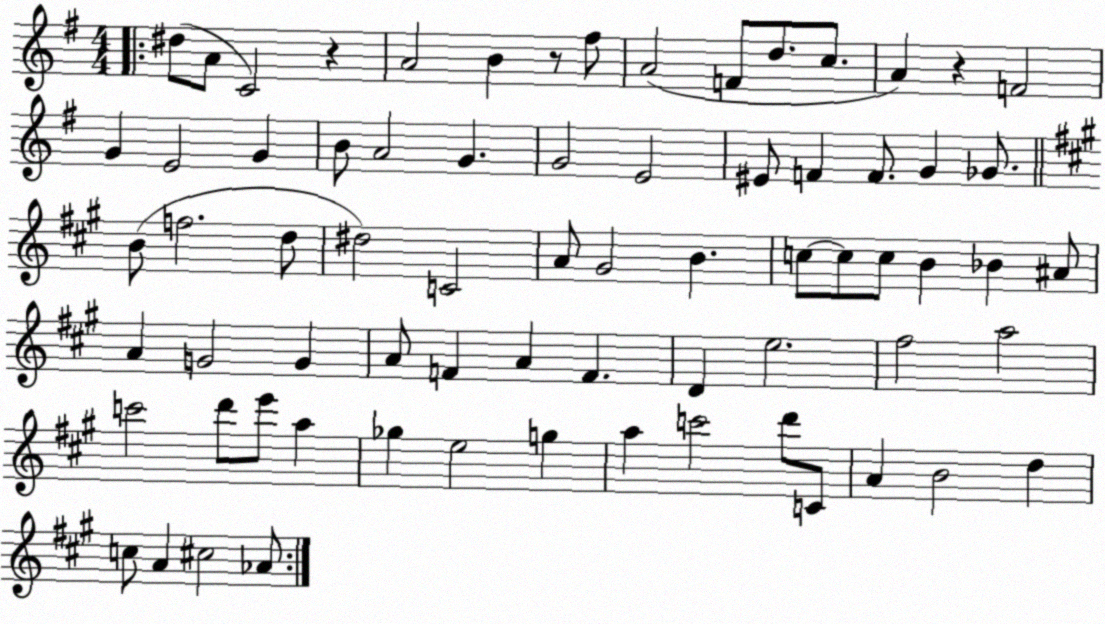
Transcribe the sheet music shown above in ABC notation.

X:1
T:
M:4/4
L:1/8
K:G
|: (^d A C4) z2 | A4 B2 z f | (A4 =F d3/2 c3/2 | A2) z2 =F4 |
G2 E4 G2 | B A4 G3 | G4 E4 | ^E =F2 =F3/2 G2 _G3/2 ||
K:A
(B =f6 d | ^d4) =C4 | A G4 B3 | =c- =c =c B2 _B2 ^A |
A2 =G4 =G2 | A =F2 A2 =F3 | D2 e6 | f4 a4 |
=c'4 d' e' a2 | _g2 e4 =g2 | a2 =c'4 d' =C | A2 B4 d2 |
=c A2 ^c4 _A :|